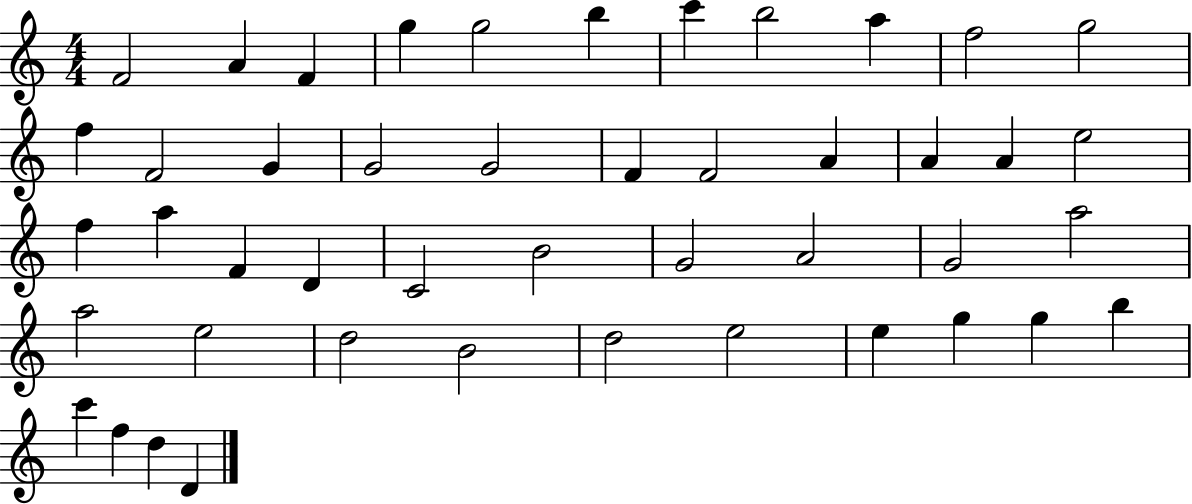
{
  \clef treble
  \numericTimeSignature
  \time 4/4
  \key c \major
  f'2 a'4 f'4 | g''4 g''2 b''4 | c'''4 b''2 a''4 | f''2 g''2 | \break f''4 f'2 g'4 | g'2 g'2 | f'4 f'2 a'4 | a'4 a'4 e''2 | \break f''4 a''4 f'4 d'4 | c'2 b'2 | g'2 a'2 | g'2 a''2 | \break a''2 e''2 | d''2 b'2 | d''2 e''2 | e''4 g''4 g''4 b''4 | \break c'''4 f''4 d''4 d'4 | \bar "|."
}